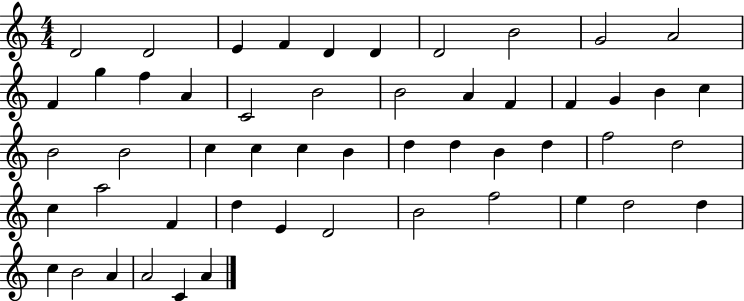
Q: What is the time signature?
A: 4/4